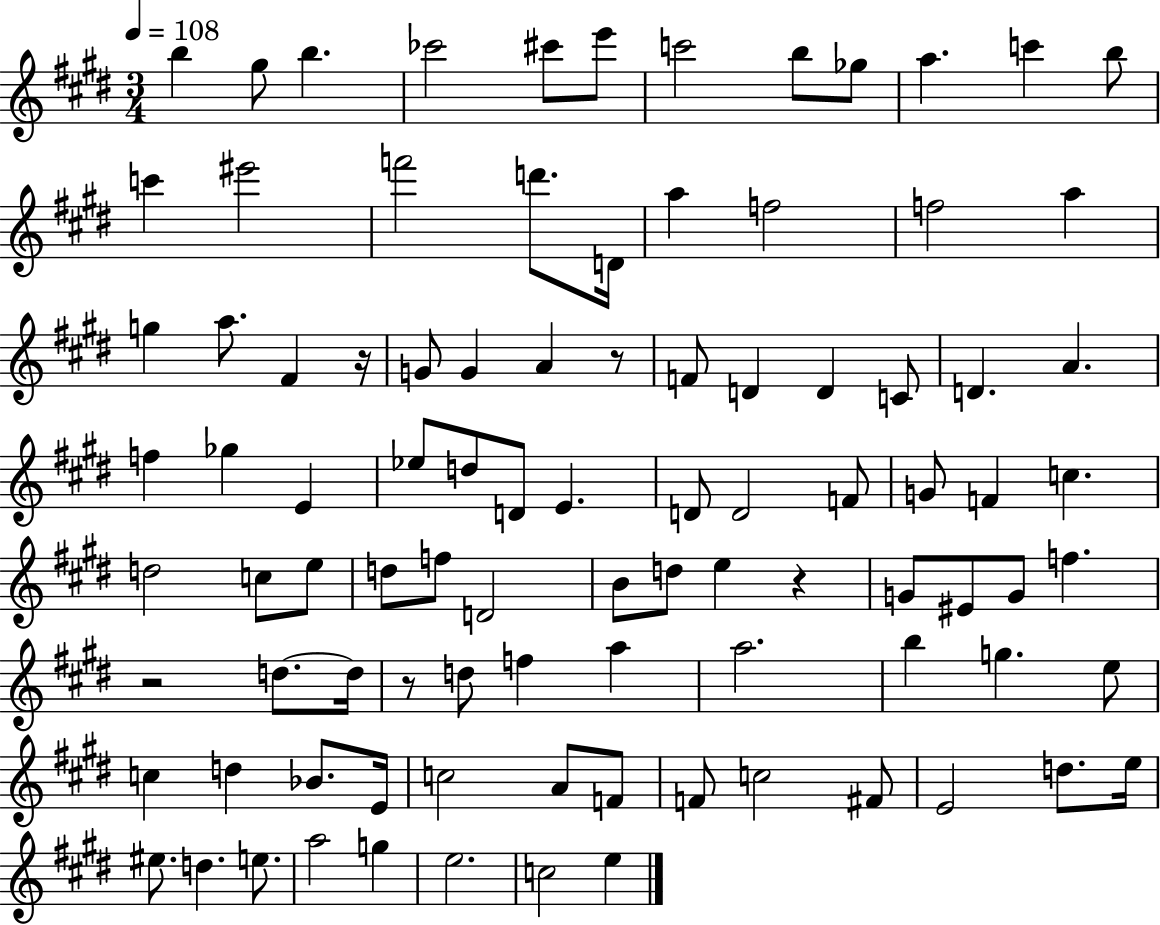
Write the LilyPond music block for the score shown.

{
  \clef treble
  \numericTimeSignature
  \time 3/4
  \key e \major
  \tempo 4 = 108
  b''4 gis''8 b''4. | ces'''2 cis'''8 e'''8 | c'''2 b''8 ges''8 | a''4. c'''4 b''8 | \break c'''4 eis'''2 | f'''2 d'''8. d'16 | a''4 f''2 | f''2 a''4 | \break g''4 a''8. fis'4 r16 | g'8 g'4 a'4 r8 | f'8 d'4 d'4 c'8 | d'4. a'4. | \break f''4 ges''4 e'4 | ees''8 d''8 d'8 e'4. | d'8 d'2 f'8 | g'8 f'4 c''4. | \break d''2 c''8 e''8 | d''8 f''8 d'2 | b'8 d''8 e''4 r4 | g'8 eis'8 g'8 f''4. | \break r2 d''8.~ d''16 | r8 d''8 f''4 a''4 | a''2. | b''4 g''4. e''8 | \break c''4 d''4 bes'8. e'16 | c''2 a'8 f'8 | f'8 c''2 fis'8 | e'2 d''8. e''16 | \break eis''8. d''4. e''8. | a''2 g''4 | e''2. | c''2 e''4 | \break \bar "|."
}